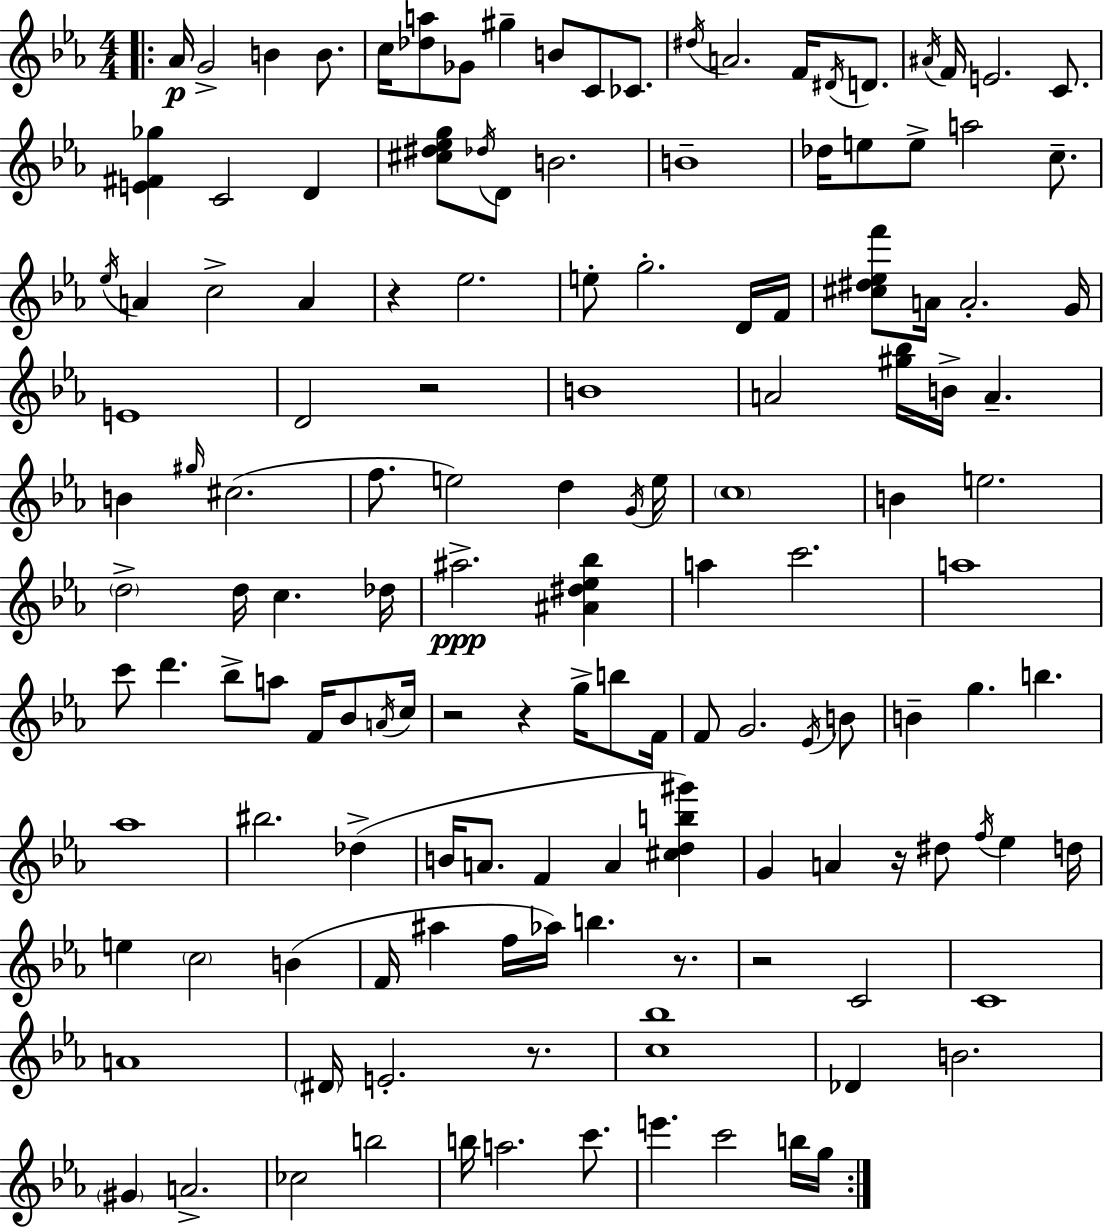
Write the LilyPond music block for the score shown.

{
  \clef treble
  \numericTimeSignature
  \time 4/4
  \key c \minor
  \repeat volta 2 { \bar ".|:" aes'16\p g'2-> b'4 b'8. | c''16 <des'' a''>8 ges'8 gis''4-- b'8 c'8 ces'8. | \acciaccatura { dis''16 } a'2. f'16 \acciaccatura { dis'16 } d'8. | \acciaccatura { ais'16 } f'16 e'2. c'8. | \break <e' fis' ges''>4 c'2 d'4 | <cis'' dis'' ees'' g''>8 \acciaccatura { des''16 } d'8 b'2. | b'1-- | des''16 e''8 e''8-> a''2 c''8.-- | \break \acciaccatura { ees''16 } a'4 c''2-> a'4 | r4 ees''2. | e''8-. g''2.-. d'16 f'16 | <cis'' dis'' ees'' f'''>8 a'16 a'2.-. g'16 | \break e'1 | d'2 r2 | b'1 | a'2 <gis'' bes''>16 b'16-> a'4.-- | \break b'4 \grace { gis''16 }( cis''2. | f''8. e''2) d''4 \acciaccatura { g'16 } e''16 | \parenthesize c''1 | b'4 e''2. | \break \parenthesize d''2-> d''16 c''4. des''16 | ais''2.->\ppp <ais' dis'' ees'' bes''>4 | a''4 c'''2. | a''1 | \break c'''8 d'''4. bes''8-> a''8 f'16 bes'8 \acciaccatura { a'16 } c''16 | r2 r4 g''16-> b''8 f'16 | f'8 g'2. \acciaccatura { ees'16 } b'8 | b'4-- g''4. b''4. | \break aes''1 | bis''2. des''4->( | b'16 a'8. f'4 a'4 <cis'' d'' b'' gis'''>4) | g'4 a'4 r16 dis''8 \acciaccatura { f''16 } ees''4 d''16 | \break e''4 \parenthesize c''2 b'4( | f'16 ais''4 f''16 aes''16) b''4. r8. | r2 c'2 | c'1 | \break a'1 | \parenthesize dis'16 e'2.-. r8. | <c'' bes''>1 | des'4 b'2. | \break \parenthesize gis'4 a'2.-> | ces''2 b''2 | b''16 a''2. c'''8. | e'''4. c'''2 b''16 g''16 | \break }
}